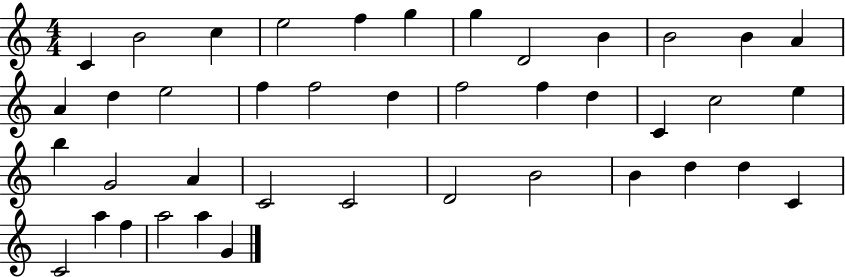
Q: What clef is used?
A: treble